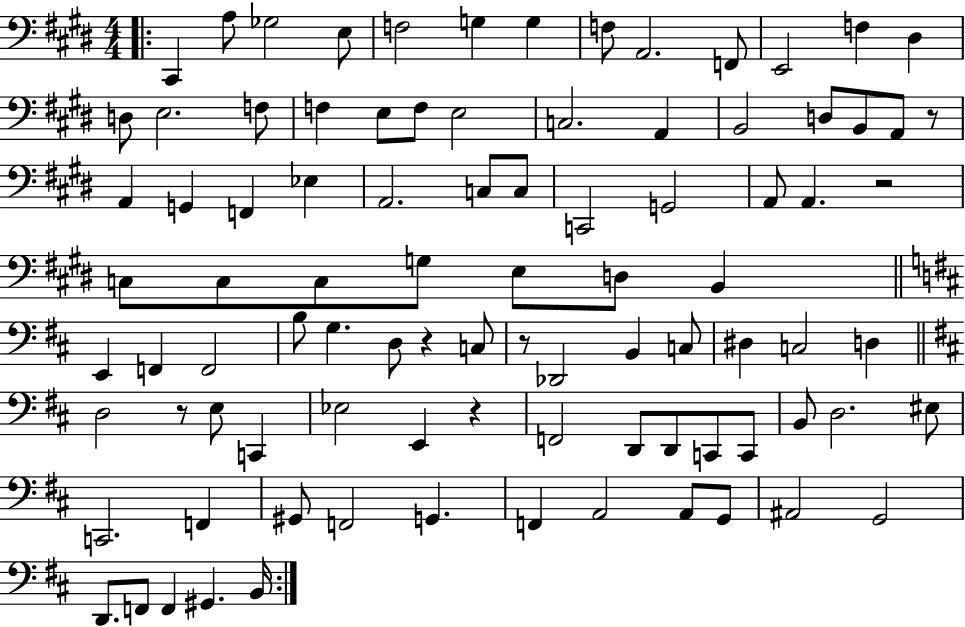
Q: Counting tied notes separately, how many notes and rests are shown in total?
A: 92